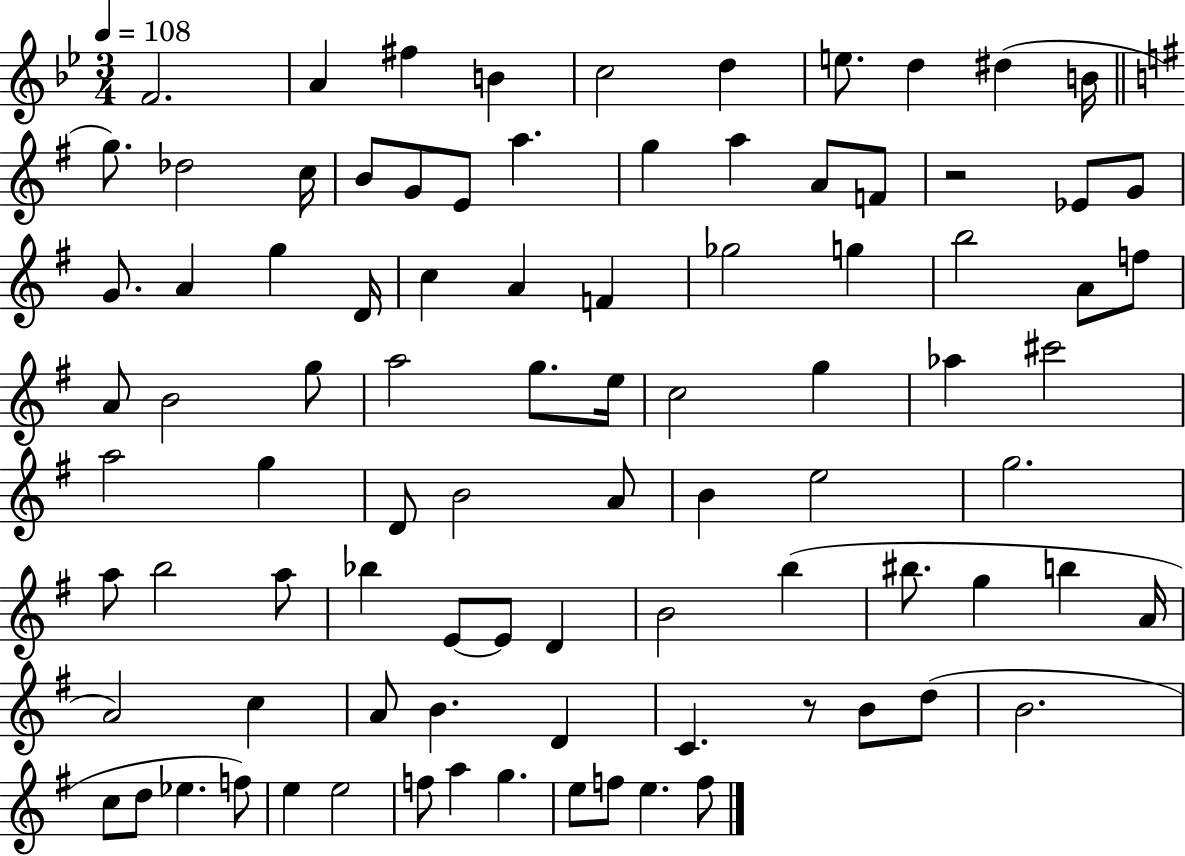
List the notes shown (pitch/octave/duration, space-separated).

F4/h. A4/q F#5/q B4/q C5/h D5/q E5/e. D5/q D#5/q B4/s G5/e. Db5/h C5/s B4/e G4/e E4/e A5/q. G5/q A5/q A4/e F4/e R/h Eb4/e G4/e G4/e. A4/q G5/q D4/s C5/q A4/q F4/q Gb5/h G5/q B5/h A4/e F5/e A4/e B4/h G5/e A5/h G5/e. E5/s C5/h G5/q Ab5/q C#6/h A5/h G5/q D4/e B4/h A4/e B4/q E5/h G5/h. A5/e B5/h A5/e Bb5/q E4/e E4/e D4/q B4/h B5/q B#5/e. G5/q B5/q A4/s A4/h C5/q A4/e B4/q. D4/q C4/q. R/e B4/e D5/e B4/h. C5/e D5/e Eb5/q. F5/e E5/q E5/h F5/e A5/q G5/q. E5/e F5/e E5/q. F5/e